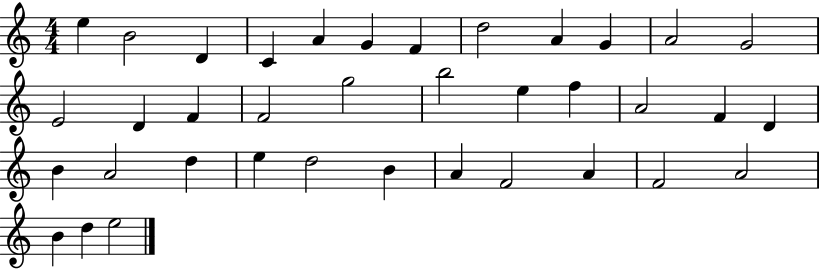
X:1
T:
M:4/4
L:1/8
K:C
e2 B4 D2 | C2 A2 G2 F2 | d4 A2 G2 | A4 G4 |
E4 D2 F2 | F4 g4 | b4 e2 f2 | A4 F2 D2 |
B2 A4 d2 | e2 d4 B2 | A2 F4 A2 | F4 A4 |
B2 d2 e4 |]